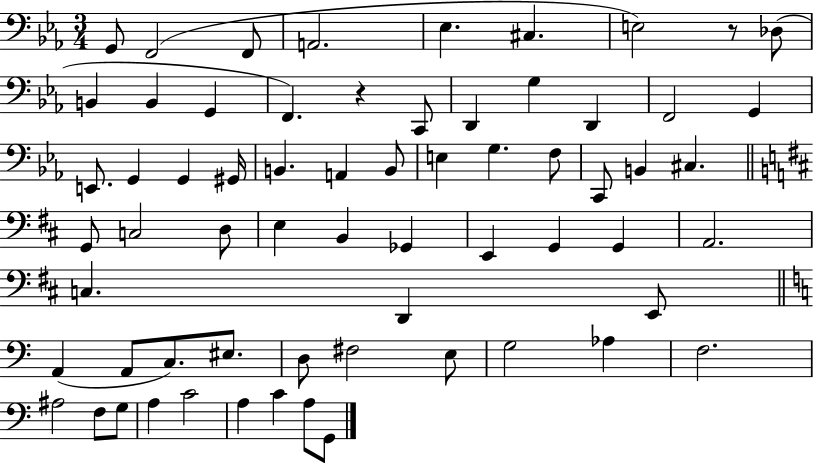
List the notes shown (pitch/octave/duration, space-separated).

G2/e F2/h F2/e A2/h. Eb3/q. C#3/q. E3/h R/e Db3/e B2/q B2/q G2/q F2/q. R/q C2/e D2/q G3/q D2/q F2/h G2/q E2/e. G2/q G2/q G#2/s B2/q. A2/q B2/e E3/q G3/q. F3/e C2/e B2/q C#3/q. G2/e C3/h D3/e E3/q B2/q Gb2/q E2/q G2/q G2/q A2/h. C3/q. D2/q E2/e A2/q A2/e C3/e. E#3/e. D3/e F#3/h E3/e G3/h Ab3/q F3/h. A#3/h F3/e G3/e A3/q C4/h A3/q C4/q A3/e G2/e